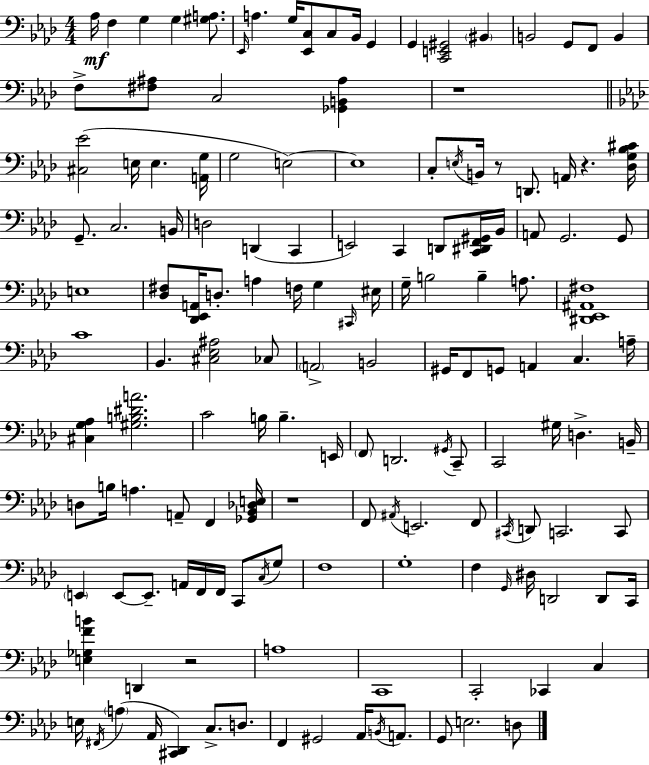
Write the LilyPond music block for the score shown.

{
  \clef bass
  \numericTimeSignature
  \time 4/4
  \key f \minor
  aes16\mf f4 g4 g4 <gis a>8. | \grace { ees,16 } a4. g16 <ees, c>8 c8 bes,16 g,4 | g,4 <c, e, gis,>2 \parenthesize bis,4 | b,2 g,8 f,8 b,4 | \break f8-> <fis ais>8 c2 <ges, b, ais>4 | r1 | \bar "||" \break \key aes \major <cis ees'>2( e16 e4. <a, g>16 | g2 e2~) | e1 | c8-. \acciaccatura { e16 } b,16 r8 d,8. a,16 r4. <des g bes cis'>16 | \break g,8.-- c2. b,16 | d2 d,4( c,4 | e,2) c,4 d,8 <c, dis, f, gis,>16 bes,16 | a,8 g,2. g,8 | \break e1 | <des fis>8 <des, ees, a,>16 d8.-. a4 f16 g4 \grace { cis,16 } eis16 | g16-- b2 b4-- a8. | <dis, ees, ais, fis>1 | \break c'1 | bes,4. <cis ees ais>2 ces8 | \parenthesize a,2-> b,2 | gis,16 f,8 g,8 a,4 c4. a16-- | \break <cis g aes>4 <gis b dis' a'>2. | c'2 b16 b4.-- e,16 | \parenthesize f,8 d,2. \acciaccatura { gis,16 } c,8-- | c,2 gis16 d4.-> b,16-- | \break d8 b16 a4. a,8-- f,4 <ges, bes, des e>16 | r1 | f,8 \acciaccatura { ais,16 } e,2. f,8 | \acciaccatura { cis,16 } d,8 c,2. c,8 | \break \parenthesize e,4 e,8~ e,8.-- a,16 f,16 f,16 c,8 \acciaccatura { c16 } g8 | f1 | g1-. | f4 \grace { g,16 } dis16 d,2 d,8 c,16 | \break <e ges f' b'>4 d,4 r2 | a1 | c,1 | c,2-. ces,4 c4 | \break e16 \acciaccatura { fis,16 }( \parenthesize a4 aes,16 <cis, des,>4) c8.-> d8. | f,4 gis,2 aes,16 \acciaccatura { b,16 } a,8. | g,8 e2. d8 | \bar "|."
}